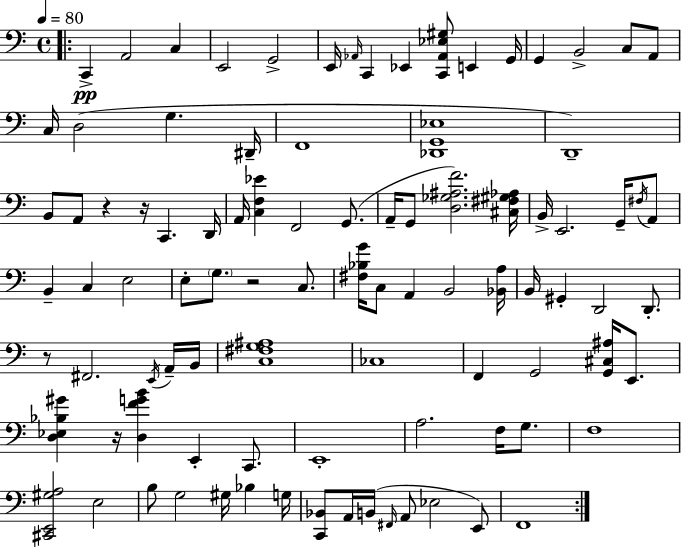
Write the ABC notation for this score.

X:1
T:
M:C
L:1/8
Q:1/4=80
K:C clef=bass
|: !pp!!accent!C,,2 A,,4 C,2 | E,,4 !accent!G,,4 | E,,/2 {_A,,/2} C,,2 _E,,2 [C,,_A,,_E,^G,] =E,,2 =G,,/2 | G,,2 !accent!B,,4 C, A,, |
C,/2 (D,4 G,3 !tenuto!^D,,/2 | F,,8 | [_D,,G,,_E,]8 | !tenuto!D,,8) |
B,, A,, z2 z/2 C,,3 D,,/2 | A,,/2 [C,F,_E]2 F,,4 (G,,3/2 | !tenuto!A,,/2 G,, [D,_G,^A,F]6) [^C,^F,^G,_A,]/2 | !accent!B,,/2 E,,6 !tenuto!G,,/2 {/^F,/2} A,, |
!tenuto!B,,2 C,2 E,4 | .E, G,3/2 z4 C,3/2 | [^F,_B,G]/2 C, A,,2 =B,,4 [_B,,A,]/2 | B,,/2 .^G,,2 D,,4 .D,,3/2 |
z ^F,,6 {/E,,/2} !tenuto!A,,/2 B,,/2 | [C,^F,G,^A,]8 | _C,8 | F,,2 G,,4 [G,,^C,^A,]/2 E,,3/2 |
[D,_E,_B,^G]2 z/2 [D,F=G=B]2 .=E,,2 C,,3/2 | .E,,8 | A,6 F,/2 G,3/2 | F,8 |
[^C,,E,,^G,A,]4 E,4 | B, G,4 ^G,/2 _B,2 =G,/2 | [C,,_B,,] A,,/2 (=B,,/2 {^F,,/2} A,, _E,4 =E,,) | F,,8 :|